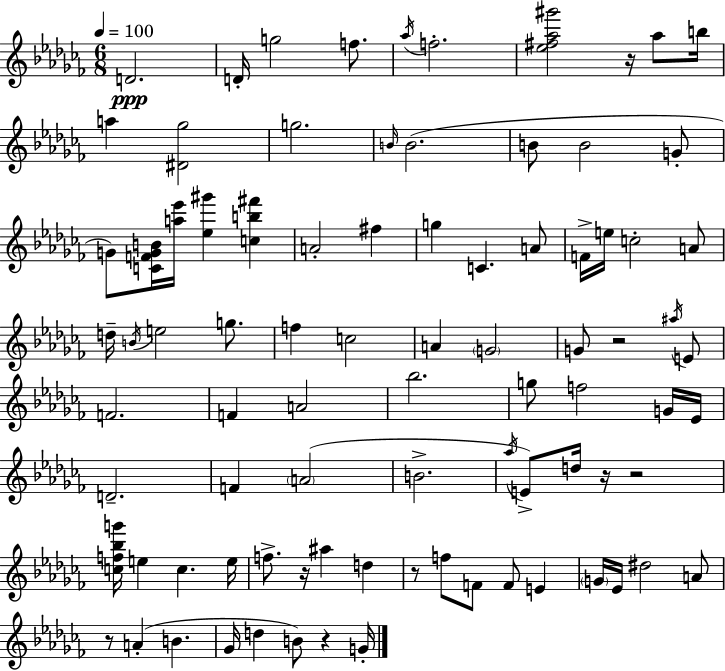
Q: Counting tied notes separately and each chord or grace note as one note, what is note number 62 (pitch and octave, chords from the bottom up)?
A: F5